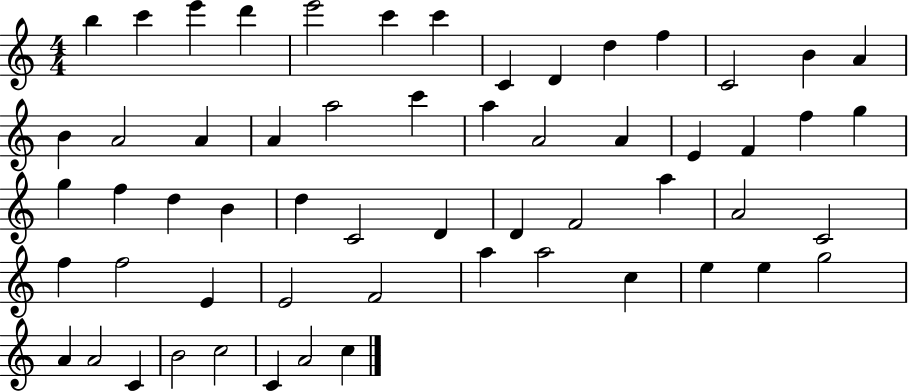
X:1
T:
M:4/4
L:1/8
K:C
b2 c'2 e'2 d'2 | e'4 c'2 c'2 | C2 D2 d2 f2 | C4 B2 A2 |
B2 A4 A2 | A2 a4 c'2 | a2 A4 A2 | E2 F2 f2 g2 |
g2 f2 d2 B2 | d2 C4 D2 | D2 F4 a2 | A4 C4 |
f2 f4 E2 | E4 F4 | a2 a4 c2 | e2 e2 g4 |
A2 A4 C2 | B4 c4 | C2 A4 c2 |]